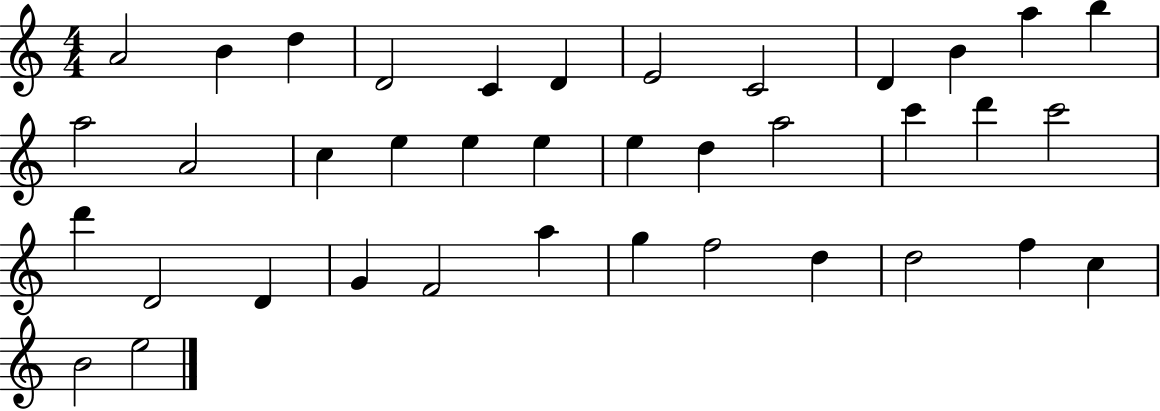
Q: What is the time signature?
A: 4/4